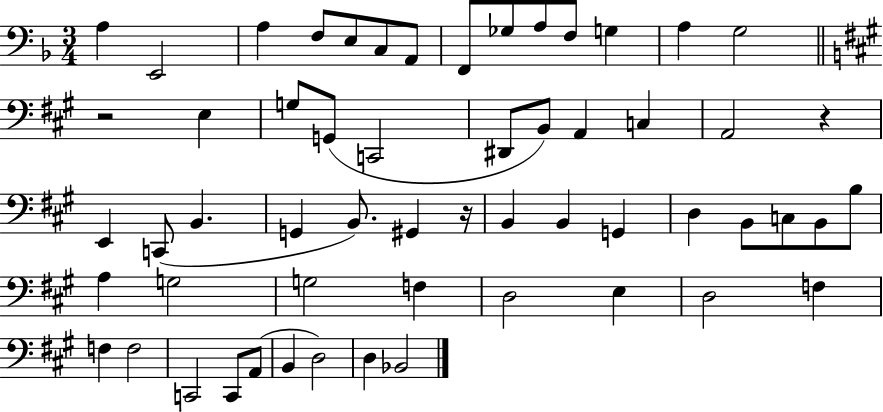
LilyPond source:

{
  \clef bass
  \numericTimeSignature
  \time 3/4
  \key f \major
  a4 e,2 | a4 f8 e8 c8 a,8 | f,8 ges8 a8 f8 g4 | a4 g2 | \break \bar "||" \break \key a \major r2 e4 | g8 g,8( c,2 | dis,8 b,8) a,4 c4 | a,2 r4 | \break e,4 c,8( b,4. | g,4 b,8.) gis,4 r16 | b,4 b,4 g,4 | d4 b,8 c8 b,8 b8 | \break a4 g2 | g2 f4 | d2 e4 | d2 f4 | \break f4 f2 | c,2 c,8 a,8( | b,4 d2) | d4 bes,2 | \break \bar "|."
}